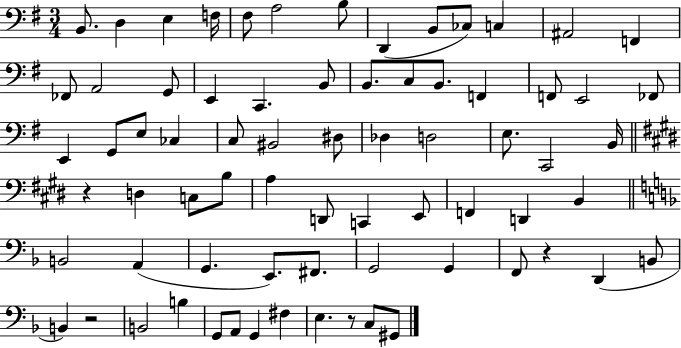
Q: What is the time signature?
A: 3/4